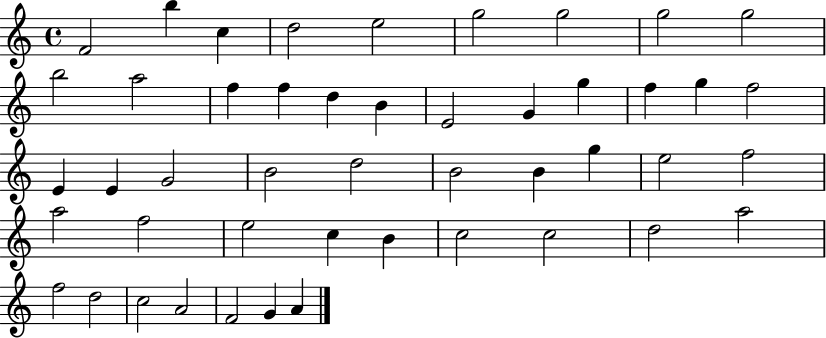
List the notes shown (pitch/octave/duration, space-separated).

F4/h B5/q C5/q D5/h E5/h G5/h G5/h G5/h G5/h B5/h A5/h F5/q F5/q D5/q B4/q E4/h G4/q G5/q F5/q G5/q F5/h E4/q E4/q G4/h B4/h D5/h B4/h B4/q G5/q E5/h F5/h A5/h F5/h E5/h C5/q B4/q C5/h C5/h D5/h A5/h F5/h D5/h C5/h A4/h F4/h G4/q A4/q